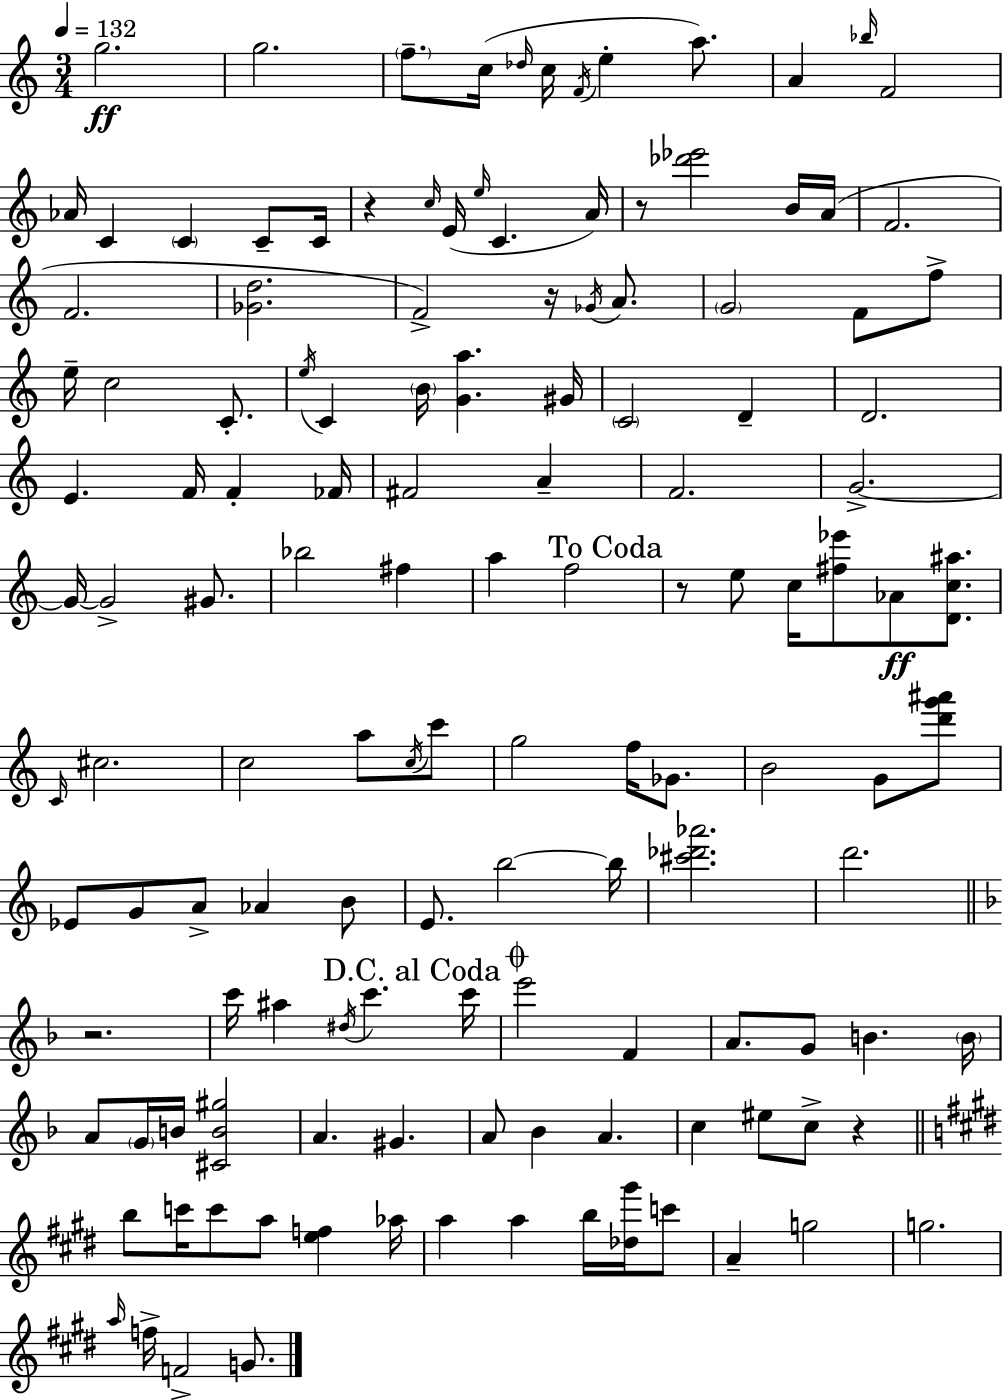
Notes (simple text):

G5/h. G5/h. F5/e. C5/s {Db5/s} C5/s {F4/s} E5/q A5/e. A4/q {Bb5/s} F4/h Ab4/s C4/q C4/q C4/e C4/s R/q {C5/s} E4/s {E5/s} C4/q. A4/s R/e [Db6,Eb6]/h B4/s A4/s F4/h. F4/h. [Gb4,D5]/h. F4/h R/s {Gb4/s} A4/e. G4/h F4/e F5/e E5/s C5/h C4/e. {E5/s} C4/q B4/s [G4,A5]/q. G#4/s C4/h D4/q D4/h. E4/q. F4/s F4/q Fb4/s F#4/h A4/q F4/h. G4/h. G4/s G4/h G#4/e. Bb5/h F#5/q A5/q F5/h R/e E5/e C5/s [F#5,Eb6]/e Ab4/e [D4,C5,A#5]/e. {C4/s} C#5/h. C5/h A5/e {C5/s} C6/e G5/h F5/s Gb4/e. B4/h G4/e [D6,G6,A#6]/e Eb4/e G4/e A4/e Ab4/q B4/e E4/e. B5/h B5/s [C#6,Db6,Ab6]/h. D6/h. R/h. C6/s A#5/q {D#5/s} C6/q. C6/s E6/h F4/q A4/e. G4/e B4/q. B4/s A4/e G4/s B4/s [C#4,B4,G#5]/h A4/q. G#4/q. A4/e Bb4/q A4/q. C5/q E#5/e C5/e R/q B5/e C6/s C6/e A5/e [E5,F5]/q Ab5/s A5/q A5/q B5/s [Db5,G#6]/s C6/e A4/q G5/h G5/h. {A5/s} F5/s F4/h G4/e.